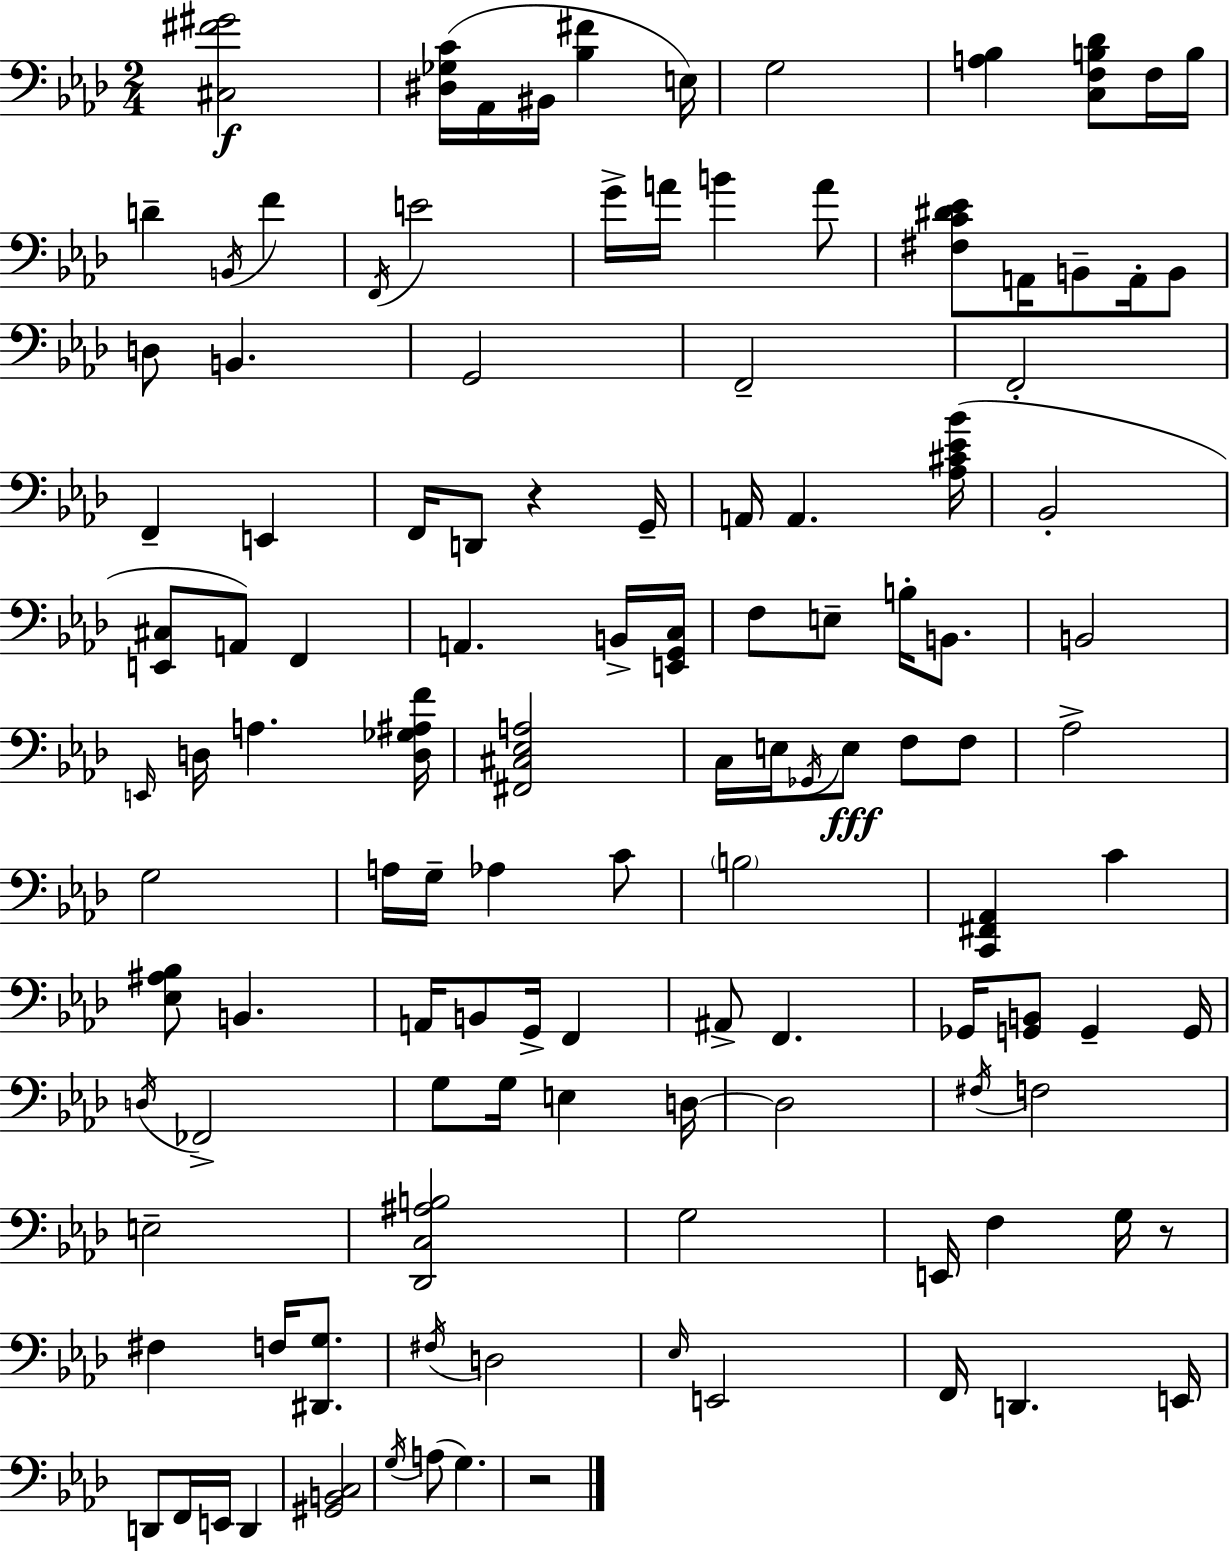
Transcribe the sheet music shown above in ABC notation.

X:1
T:
M:2/4
L:1/8
K:Fm clef=bass
!f![^C,^F^G]4 | ([^D,_G,C]/2 A,,/2 ^B,,/2 [_B,^F]2 =E,/2) | G,4 | [=A,B,]2 [C,F,=B,D] F,/2 =B,/2 |
!tenuto!=D2 {/=B,,/2} F2 | {/F,,/2} =E4 | !accent!G/2 =A/2 =B2 =A | [^F,C^DE] =A,,/2 !tenuto!=B,, .=A,,/2 =B,, |
=D, =B,,3 | G,,4 | !tenuto!F,,4 | .F,,4 |
!tenuto!F,,2 =E,,2 | F,,/2 =D,, z2 !tenuto!G,,/2 | =A,,/2 =A,,3 ([_A,^CEB]/2 | .B,,4 |
[=E,,^C,] =A,,) F,,2 | =A,,3 !accent!=B,,/2 [=E,,G,,C,]/2 | F, !tenuto!=E, .=B,/2 =B,,3/2 | =B,,4 |
{=E,,/2} =D,/2 =A,3 [=D,_G,^A,F]/2 | [^F,,^C,E,=A,]4 | C,/2 =E,/2 {/_G,,/2} !fff!=E, F, F, | !accent!A,4 |
G,4 | =A,/2 !tenuto!G,/2 _A,2 C | =B,4 | [C,,^F,,A,,]2 C2 |
[E,^A,B,] =B,,3 | =A,,/2 =B,, !accent!G,,/2 F,,2 | !accent!^A,, F,,3 | _G,,/2 [=G,,=B,,] !tenuto!=G,,2 =G,,/2 |
{/=D,/2} !accent!_F,,4 | G, G,/2 =E,2 =D,/2- | =D,4 | {/^F,/2} =F,4 |
!tenuto!=E,4 | [D,,C,^A,=B,]4 | G,4 | =E,,/2 F,2 G,/2 z |
^F,2 =F,/2 [^D,,G,]3/2 | {/^F,/2} =D,4 | {E,/2} =E,,4 | F,,/2 =D,,3 =E,,/2 |
=D,, F,,/2 =E,,/2 =D,,2 | [^G,,=B,,C,]4 | {/G,/2} (=A, G,3) | z4 |]